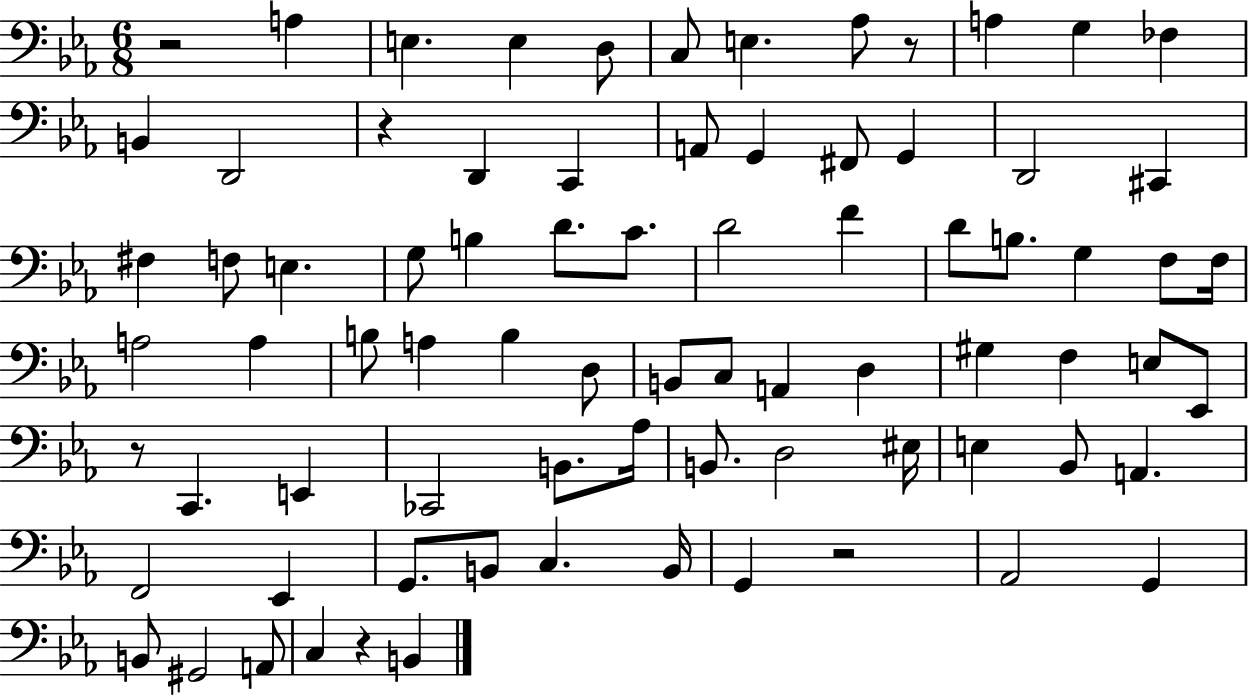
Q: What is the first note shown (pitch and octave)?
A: A3